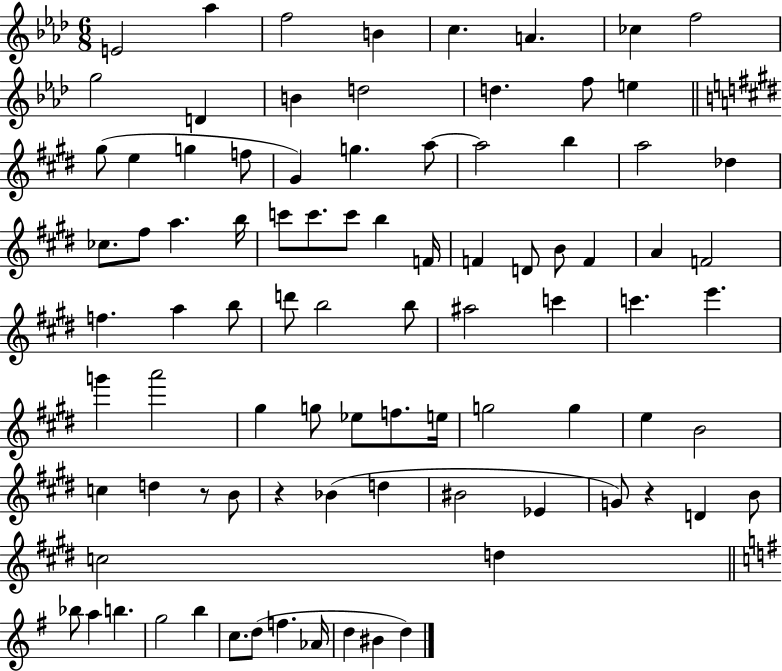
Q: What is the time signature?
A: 6/8